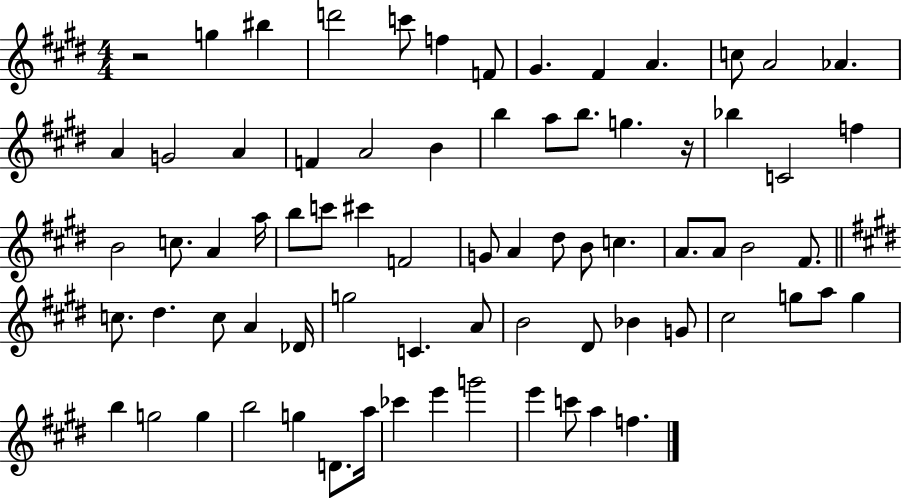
{
  \clef treble
  \numericTimeSignature
  \time 4/4
  \key e \major
  r2 g''4 bis''4 | d'''2 c'''8 f''4 f'8 | gis'4. fis'4 a'4. | c''8 a'2 aes'4. | \break a'4 g'2 a'4 | f'4 a'2 b'4 | b''4 a''8 b''8. g''4. r16 | bes''4 c'2 f''4 | \break b'2 c''8. a'4 a''16 | b''8 c'''8 cis'''4 f'2 | g'8 a'4 dis''8 b'8 c''4. | a'8. a'8 b'2 fis'8. | \break \bar "||" \break \key e \major c''8. dis''4. c''8 a'4 des'16 | g''2 c'4. a'8 | b'2 dis'8 bes'4 g'8 | cis''2 g''8 a''8 g''4 | \break b''4 g''2 g''4 | b''2 g''4 d'8. a''16 | ces'''4 e'''4 g'''2 | e'''4 c'''8 a''4 f''4. | \break \bar "|."
}